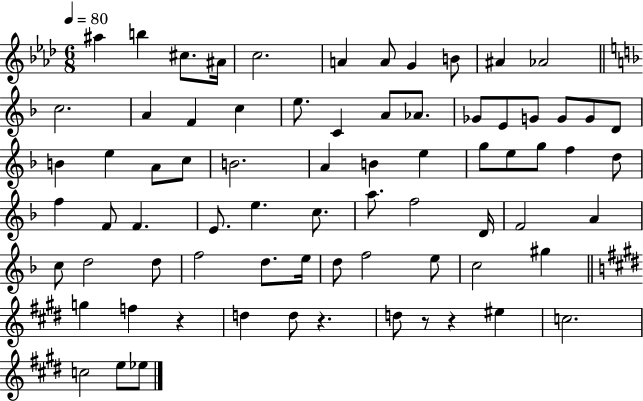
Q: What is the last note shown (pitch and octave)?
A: Eb5